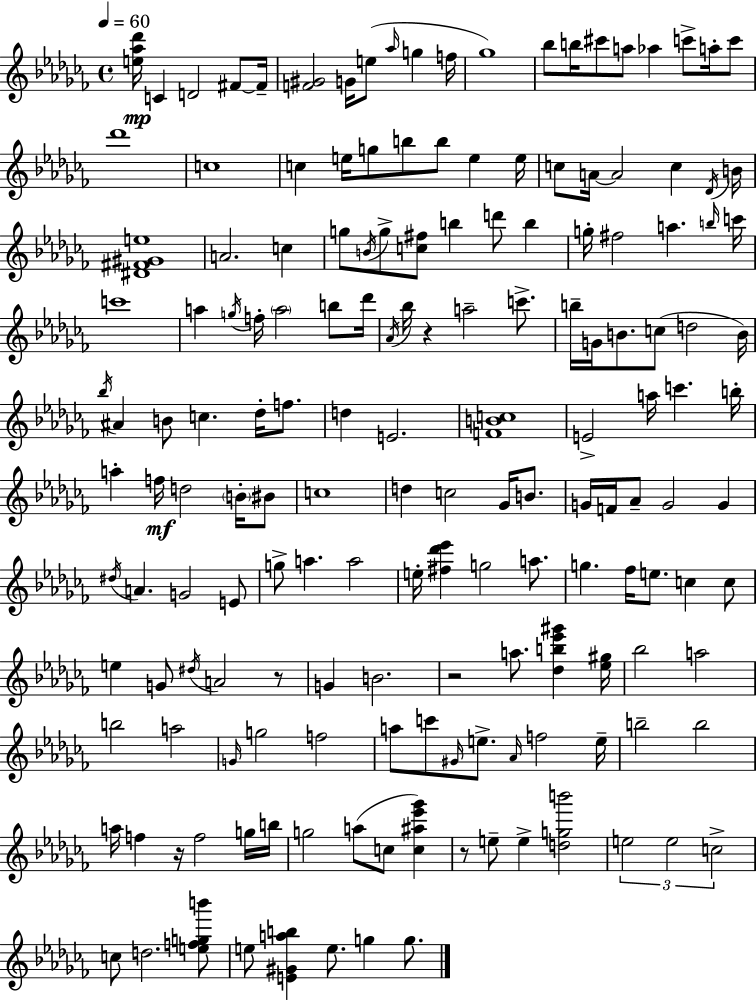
{
  \clef treble
  \time 4/4
  \defaultTimeSignature
  \key aes \minor
  \tempo 4 = 60
  <e'' aes'' des'''>16\mp c'4 d'2 fis'8~ fis'16-- | <f' gis'>2 g'16 e''8( \grace { aes''16 } g''4 f''16 | ges''1) | bes''8 b''16 cis'''8 a''8 aes''4 c'''8-> a''16-. c'''8 | \break des'''1 | c''1 | c''4 e''16 g''8 b''8 b''8 e''4 e''16 | c''8 a'16~ a'2 c''4 \acciaccatura { des'16 } b'16 | \break <dis' fis' gis' e''>1 | a'2. c''4 | g''8 \acciaccatura { b'16 } g''8-> <c'' fis''>8 b''4 d'''8 b''4 | g''16-. fis''2 a''4. \grace { b''16 } c'''16 | \break c'''1 | a''4 \acciaccatura { g''16 } f''16-. \parenthesize a''2 b''8 des'''16 | \acciaccatura { aes'16 } bes''16 r4 a''2-- c'''8.-> | b''16-- g'16 b'8. c''8( d''2 b'16) | \break \acciaccatura { bes''16 } ais'4 b'8 c''4. des''16-. f''8. | d''4 e'2. | <f' b' c''>1 | e'2-> a''16 c'''4. b''16-. | \break a''4-. f''16\mf d''2 \parenthesize b'16-. bis'8 | c''1 | d''4 c''2 ges'16 b'8. | g'16 f'16 aes'8-- g'2 g'4 | \break \acciaccatura { dis''16 } a'4. g'2 e'8 | g''8-> a''4. a''2 | e''16-. <fis'' des''' ees'''>4 g''2 a''8. | g''4. fes''16 e''8. c''4 c''8 | \break e''4 g'8 \acciaccatura { dis''16 } a'2 r8 | g'4 b'2. | r2 a''8. <des'' b'' ees''' gis'''>4 <ees'' gis''>16 | bes''2 a''2 | \break b''2 a''2 | \grace { g'16 } g''2 f''2 | a''8 c'''8 \grace { gis'16 } e''8.-> \grace { aes'16 } f''2 e''16-- | b''2-- b''2 | \break a''16 f''4 r16 f''2 g''16 b''16 | g''2 a''8( c''8 <c'' ais'' ees''' ges'''>4) | r8 e''8-- e''4-> <d'' g'' b'''>2 | \tuplet 3/2 { e''2 e''2 c''2-> } | \break c''8 d''2. <e'' f'' g'' b'''>8 | e''8 <e' gis' a'' b''>4 e''8. g''4 g''8. | \bar "|."
}